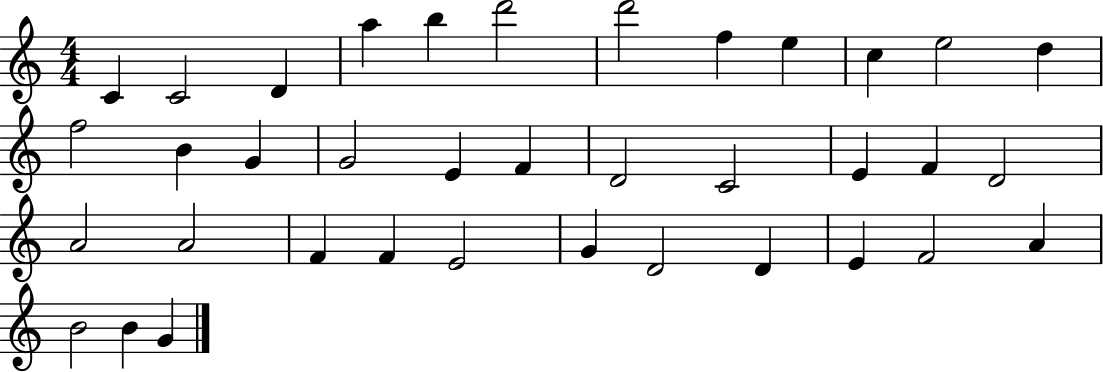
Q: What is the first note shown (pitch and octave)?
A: C4